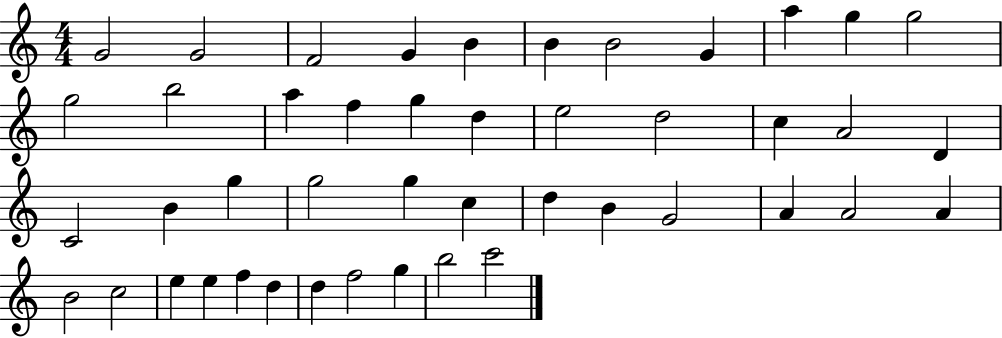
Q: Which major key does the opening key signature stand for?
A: C major